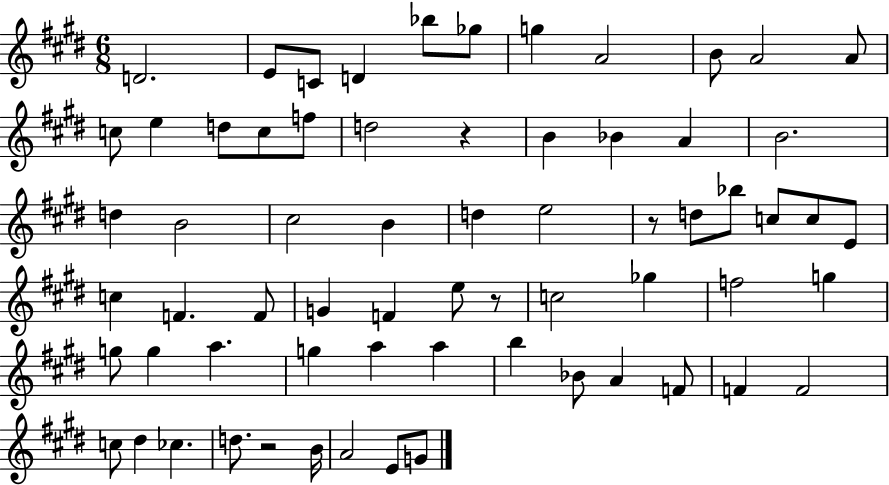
D4/h. E4/e C4/e D4/q Bb5/e Gb5/e G5/q A4/h B4/e A4/h A4/e C5/e E5/q D5/e C5/e F5/e D5/h R/q B4/q Bb4/q A4/q B4/h. D5/q B4/h C#5/h B4/q D5/q E5/h R/e D5/e Bb5/e C5/e C5/e E4/e C5/q F4/q. F4/e G4/q F4/q E5/e R/e C5/h Gb5/q F5/h G5/q G5/e G5/q A5/q. G5/q A5/q A5/q B5/q Bb4/e A4/q F4/e F4/q F4/h C5/e D#5/q Cb5/q. D5/e. R/h B4/s A4/h E4/e G4/e